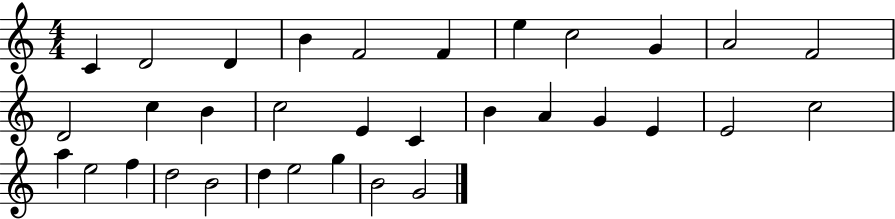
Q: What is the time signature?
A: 4/4